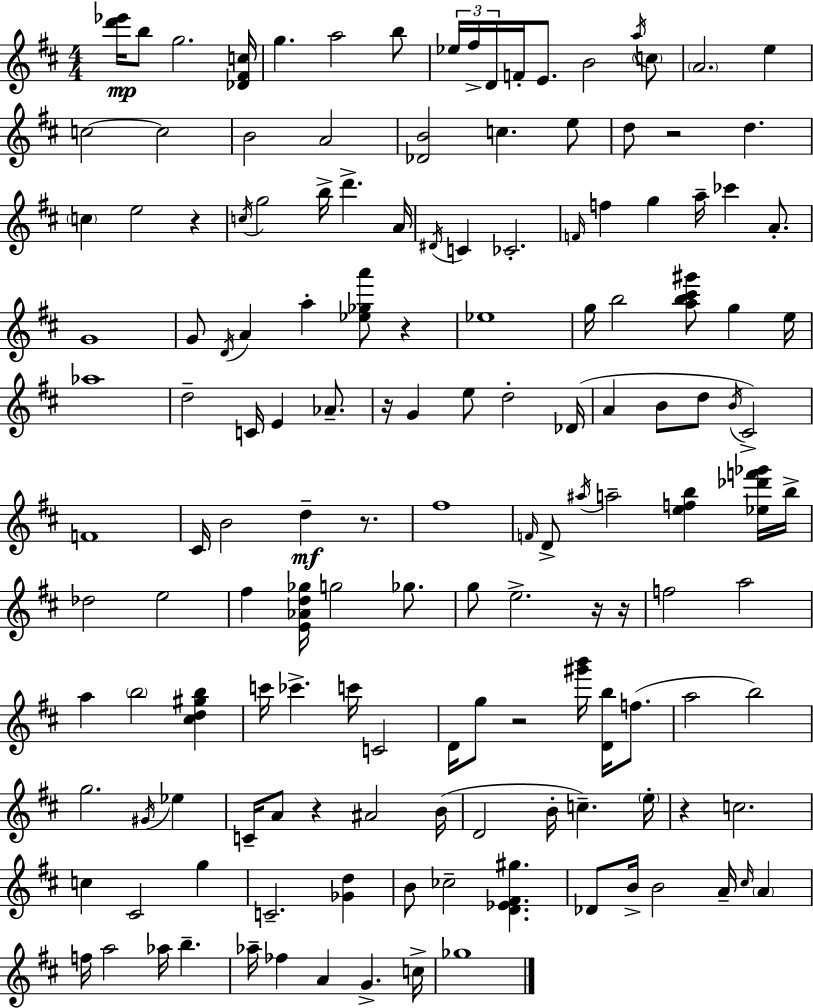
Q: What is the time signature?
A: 4/4